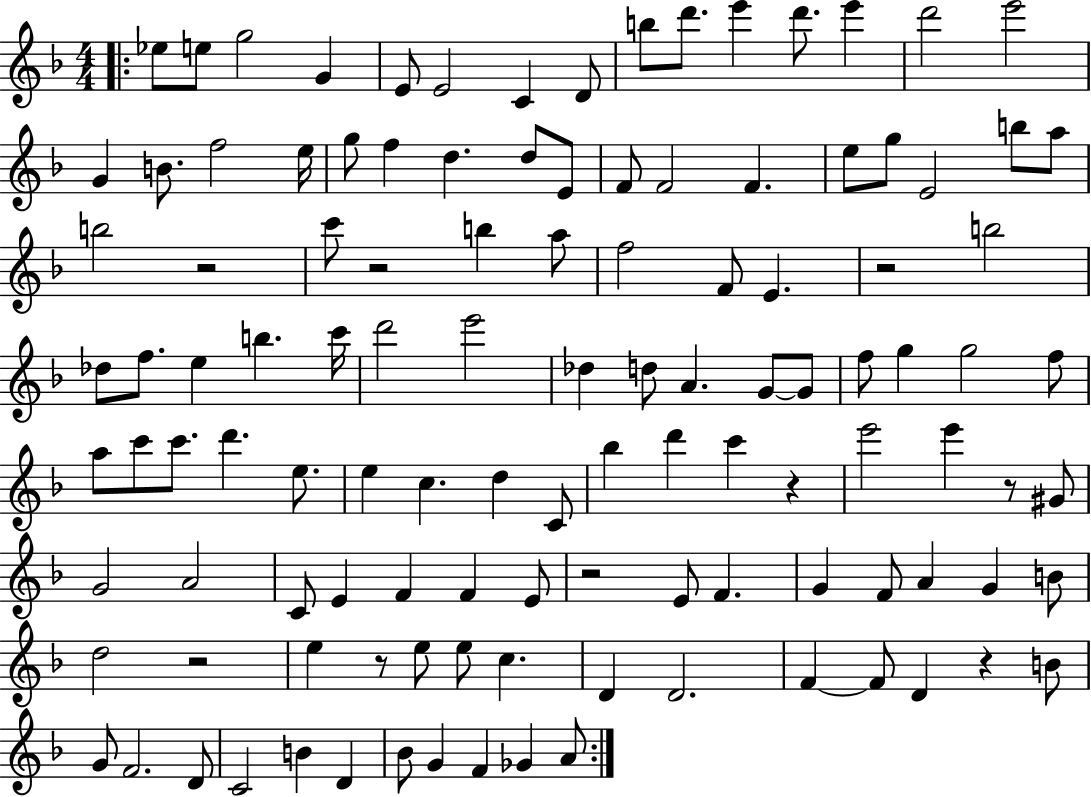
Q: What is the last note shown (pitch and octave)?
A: A4